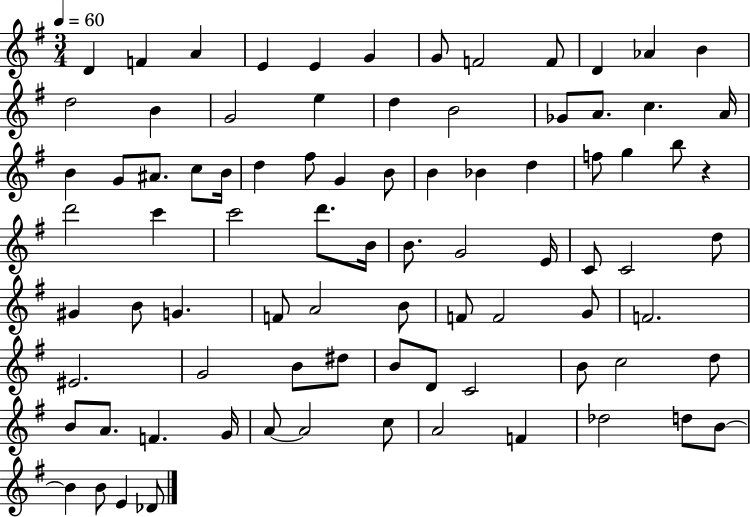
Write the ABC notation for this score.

X:1
T:
M:3/4
L:1/8
Q:1/4=60
K:G
D2 =F2 A2 | E2 E2 G2 | G =F4 =F | D2 _A2 B2 |
d4 B2 | G4 e2 | d2 B4 | _G A3/2 c3 A/2 |
B2 G ^A3/2 c B/2 | d2 f G2 B | B2 _B2 d2 | =f g2 b z2 |
d'4 c'2 | c'4 d'3/2 B/2 | B3/2 G4 E/2 | C C4 d |
^G2 B =G3 | =F A4 B | =F =F4 G | =F6 |
^E6 | G4 B ^d | B D C4 | B c4 d |
B A3/2 =F3 G/2 | A- A4 c | A4 =F2 | _d4 =d B- |
B2 B E2 _D |]